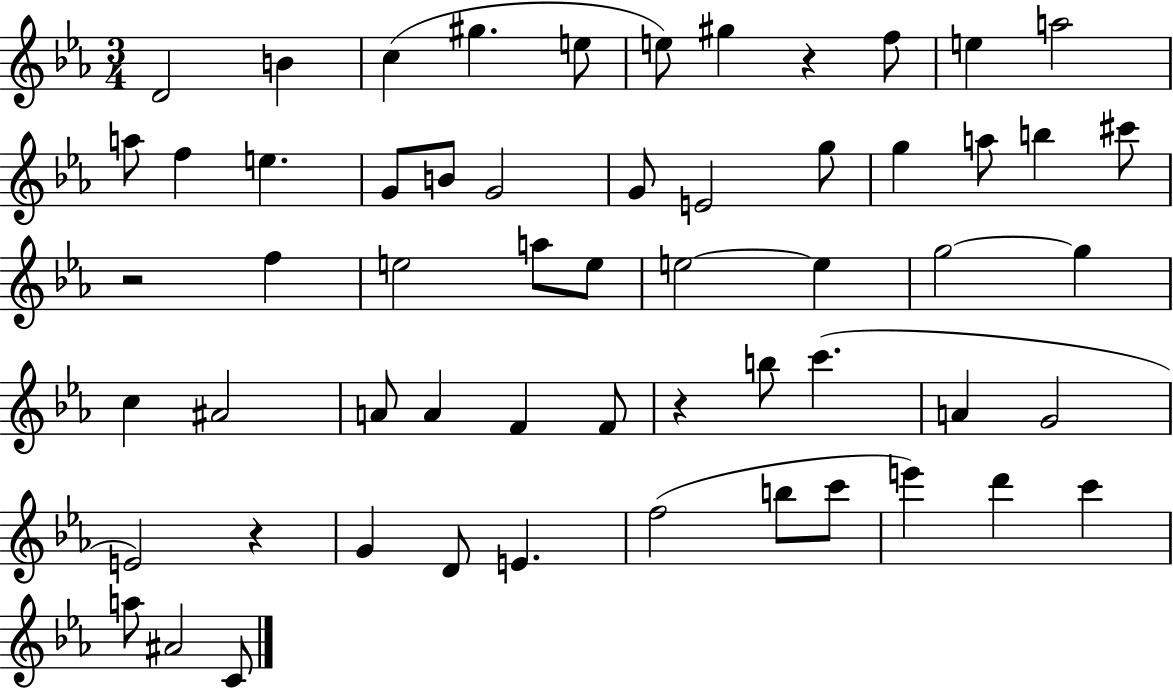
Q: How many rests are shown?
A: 4